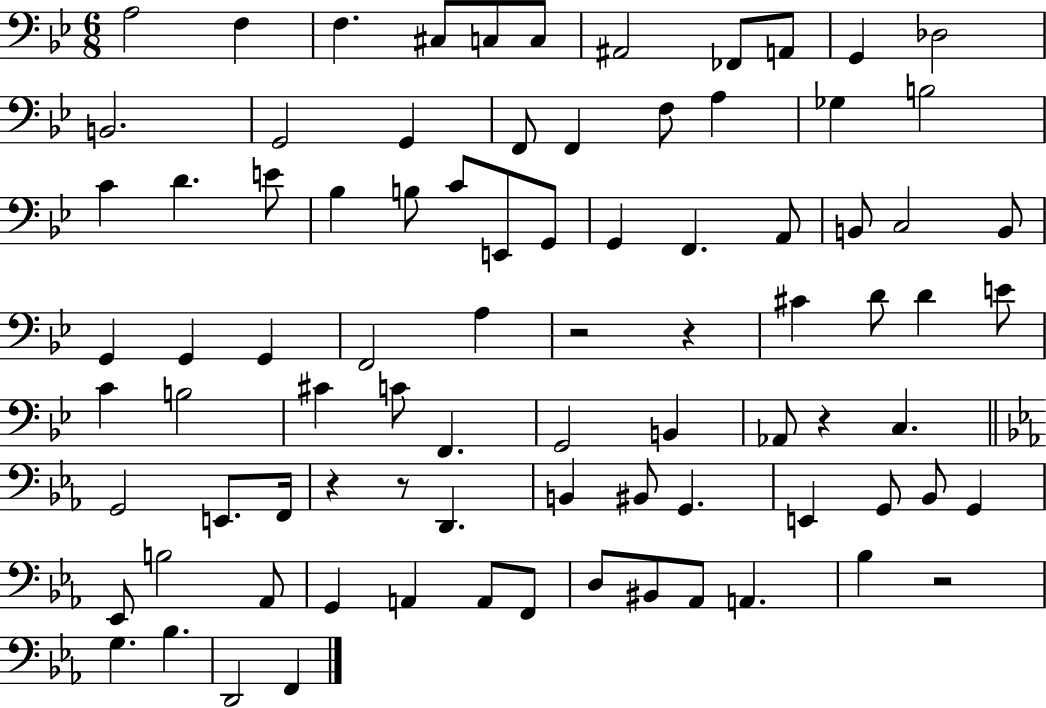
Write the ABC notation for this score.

X:1
T:
M:6/8
L:1/8
K:Bb clef=bass
A,4 F,2 | F,3 ^C, =C, =C, | ^A,,4 _F,, =A,, | G,,2 _D,4 |
=B,,6 | G,,4 G,,2 | F,, F,,2 F, A,2 | _G,2 =B,4 |
C2 D3 =E | B,2 =B, C =E,, G,, | G,,2 F,,3 A,, | =B,, C,4 =B,, |
G,,2 G,,2 G,,2 | F,,4 A,2 | z4 z2 | ^C2 D D2 =E |
C2 =B,4 | ^C2 =C F,,3 | G,,4 =B,,2 | _A,, z2 C,3 ||
K:Cm clef=bass
G,,4 =E,,3/2 F,,/2 | z2 z D,,3 | =B,,2 ^B,, G,,3 | =E,,2 G,, B,, G,,2 |
E,, =B,4 A,, | G,,2 =A,,2 =A,, F,, | D, ^B,, A,, =A,,3 | B,2 z4 |
G,3 B,3 | D,,4 F,,2 |]